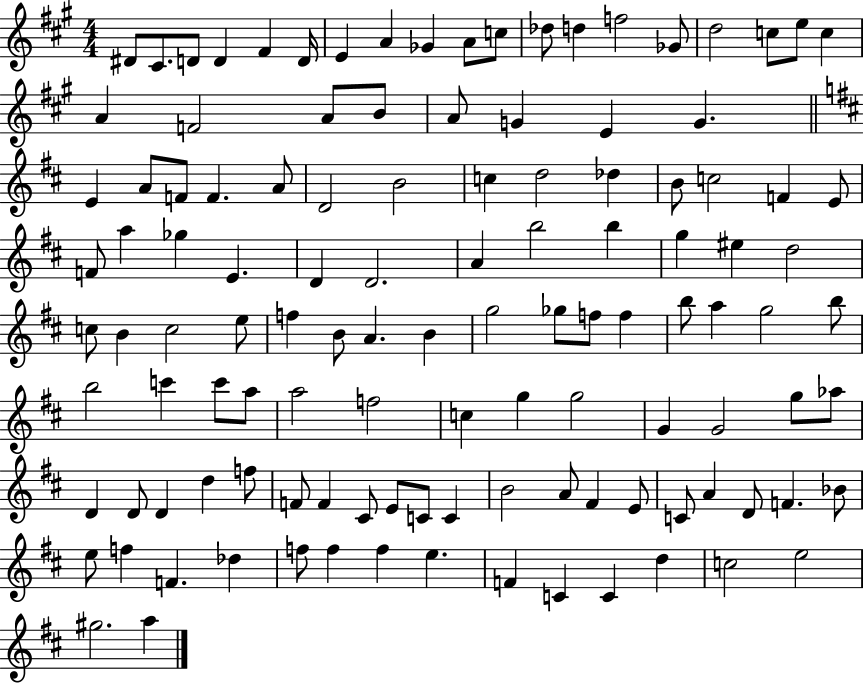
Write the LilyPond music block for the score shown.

{
  \clef treble
  \numericTimeSignature
  \time 4/4
  \key a \major
  dis'8 cis'8. d'8 d'4 fis'4 d'16 | e'4 a'4 ges'4 a'8 c''8 | des''8 d''4 f''2 ges'8 | d''2 c''8 e''8 c''4 | \break a'4 f'2 a'8 b'8 | a'8 g'4 e'4 g'4. | \bar "||" \break \key d \major e'4 a'8 f'8 f'4. a'8 | d'2 b'2 | c''4 d''2 des''4 | b'8 c''2 f'4 e'8 | \break f'8 a''4 ges''4 e'4. | d'4 d'2. | a'4 b''2 b''4 | g''4 eis''4 d''2 | \break c''8 b'4 c''2 e''8 | f''4 b'8 a'4. b'4 | g''2 ges''8 f''8 f''4 | b''8 a''4 g''2 b''8 | \break b''2 c'''4 c'''8 a''8 | a''2 f''2 | c''4 g''4 g''2 | g'4 g'2 g''8 aes''8 | \break d'4 d'8 d'4 d''4 f''8 | f'8 f'4 cis'8 e'8 c'8 c'4 | b'2 a'8 fis'4 e'8 | c'8 a'4 d'8 f'4. bes'8 | \break e''8 f''4 f'4. des''4 | f''8 f''4 f''4 e''4. | f'4 c'4 c'4 d''4 | c''2 e''2 | \break gis''2. a''4 | \bar "|."
}